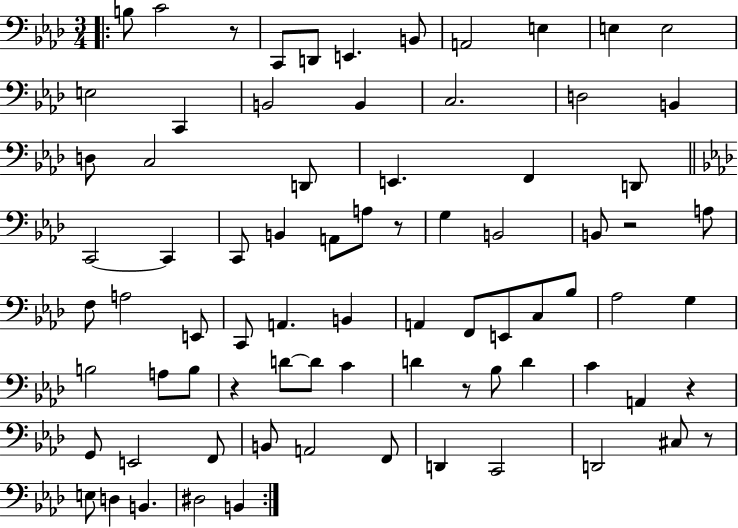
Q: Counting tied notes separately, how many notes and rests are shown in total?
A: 79